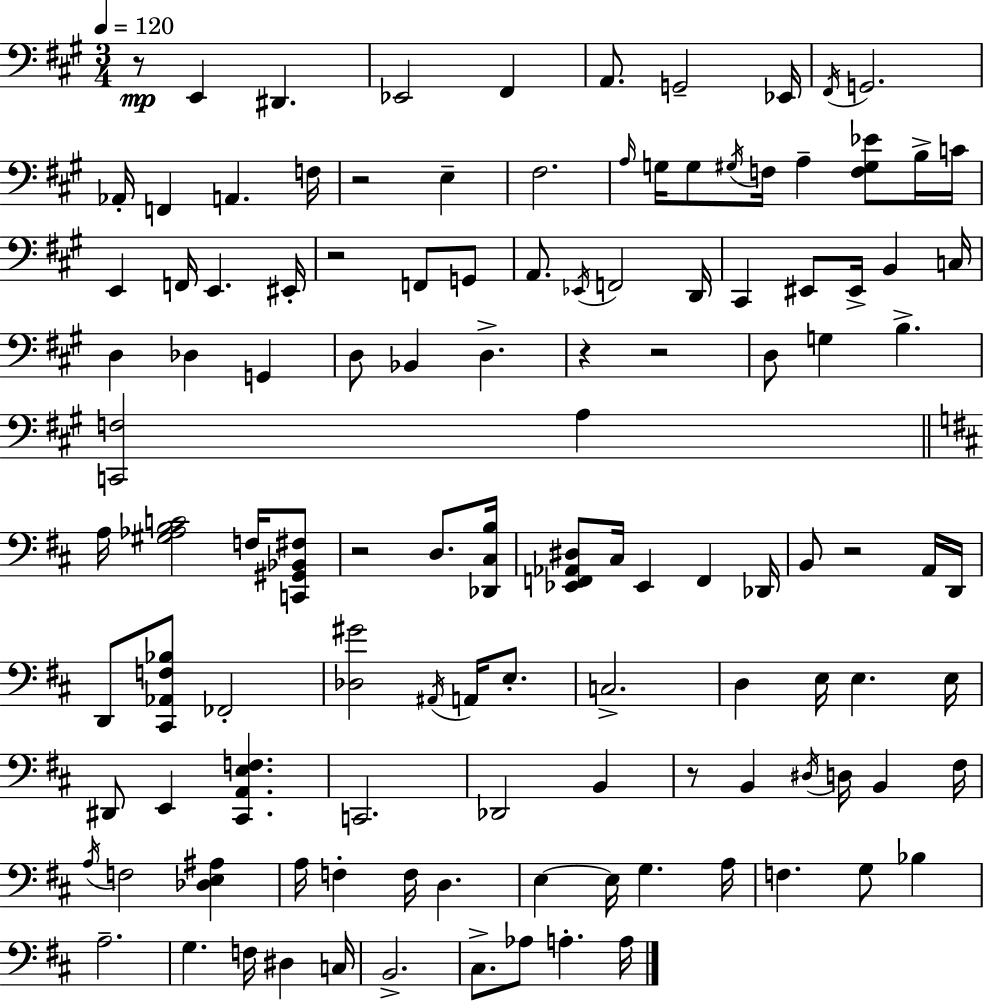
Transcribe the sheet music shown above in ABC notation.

X:1
T:
M:3/4
L:1/8
Q:1/4=120
K:A clef=bass
!mp!z E,,2 ^D,,3 | _E,,4 F,,2 | A,,3/2 !tenuto!=G,,4 _E,,/2 | {/F,,/2} =G,,6 |
._A,,/2 =F,,2 =A,,3 =F,/2 | z4 !tenuto!E,2 | F,6 | {A,/2} =G,/2 =G, {/^G,/2} =F,/2 !tenuto!A,2 [=F,^G,_E] !accent!B,/2 =C/2 |
E,,2 =F,,/2 E,,3 .^E,,/2 | z4 =F,, =G,, | A,,3/2 {/_E,,/2} =F,,4 D,,/2 | C,,2 ^E,, !accent!^E,,/2 B,,2 =C,/2 |
D,2 _D,2 =G,,2 | D, _B,,2 !accent!D,3 | z2 z4 | D, =G,2 !accent!B,3 |
[=C,,=F,]4 A,2 ||
K:D clef=bass
A,/2 [^G,_A,B,=C]4 =F,/2 [=C,,^G,,_B,,^F,] | z4 D,3/2 [_D,,C,B,]/2 | [_E,,=F,,_A,,^D,] C,/2 _E,,2 =F,,2 _D,,/2 | B,, z4 A,,/2 D,,/2 |
D,, [C,,_A,,=F,_B,] ._F,,4 | [_D,^G]4 {/^A,,/2} =A,,/2 .E,3/2 | !accent!=C,6 | D,2 E,/2 E,3 E,/2 |
^D,, E,,2 [C,,A,,E,=F,]3 | =C,,6 | _D,,4 B,,2 | z B,,2 {/^D,/2} =D,/2 B,,2 F,/2 |
{/A,/2} =F,4 [_D,E,^A,]2 | A,/2 .=F,2 =F,/2 D,3 | E,2- E,/2 G,3 A,/2 | =F,3 G, _B,2 |
!tenuto!A,6 | G,3 =F,/2 ^D,2 =C,/2 | !accent!B,,6 | !accent!C,3/2 _A, .=A,3 =A,/2 |]